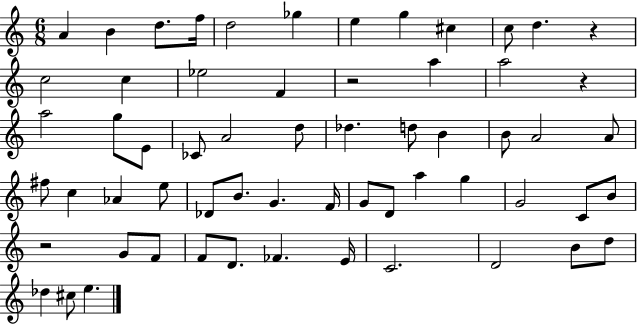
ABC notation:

X:1
T:
M:6/8
L:1/8
K:C
A2 B2 d3/2 f/2 | d4 _g2 | e2 g2 ^c2 | c d3 z2 |
c4 c2 | _e4 F2 | z4 a2 | a4 z2 |
a4 g E | _C A4 d | _d3 =d B2 | B A4 A |
^f c2 _A2 e | _D B3/2 G3 F/2 | G D a2 g2 | G4 C B |
z4 G F | F D3/2 _F3 E/2 | C6 | D4 B d |
_d2 ^c e3 |]